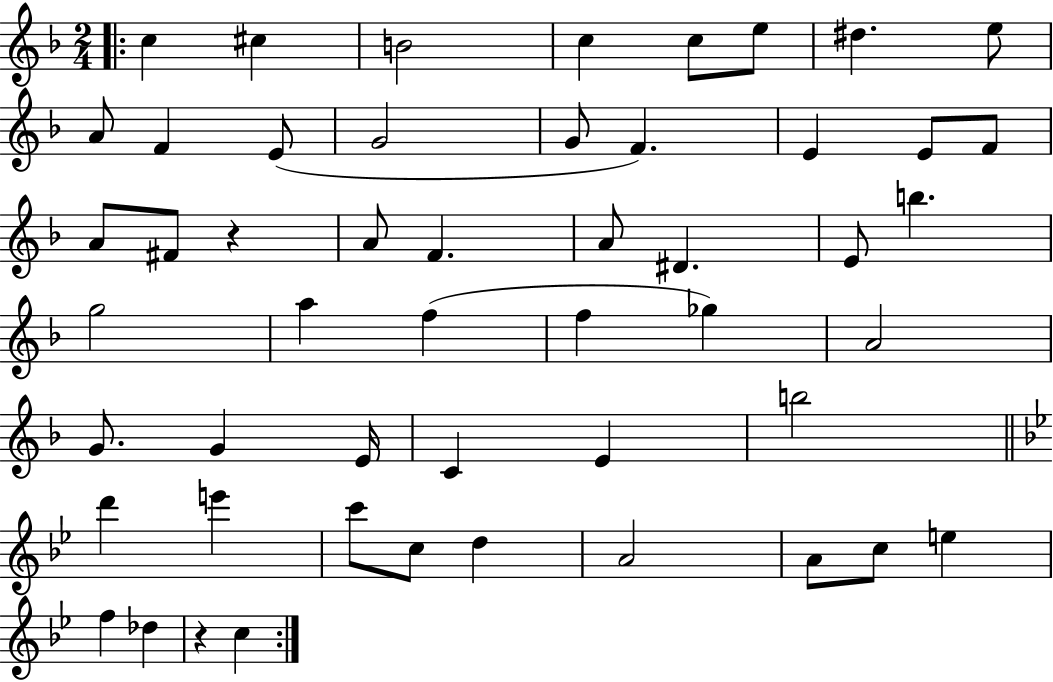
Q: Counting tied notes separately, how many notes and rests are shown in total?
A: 51